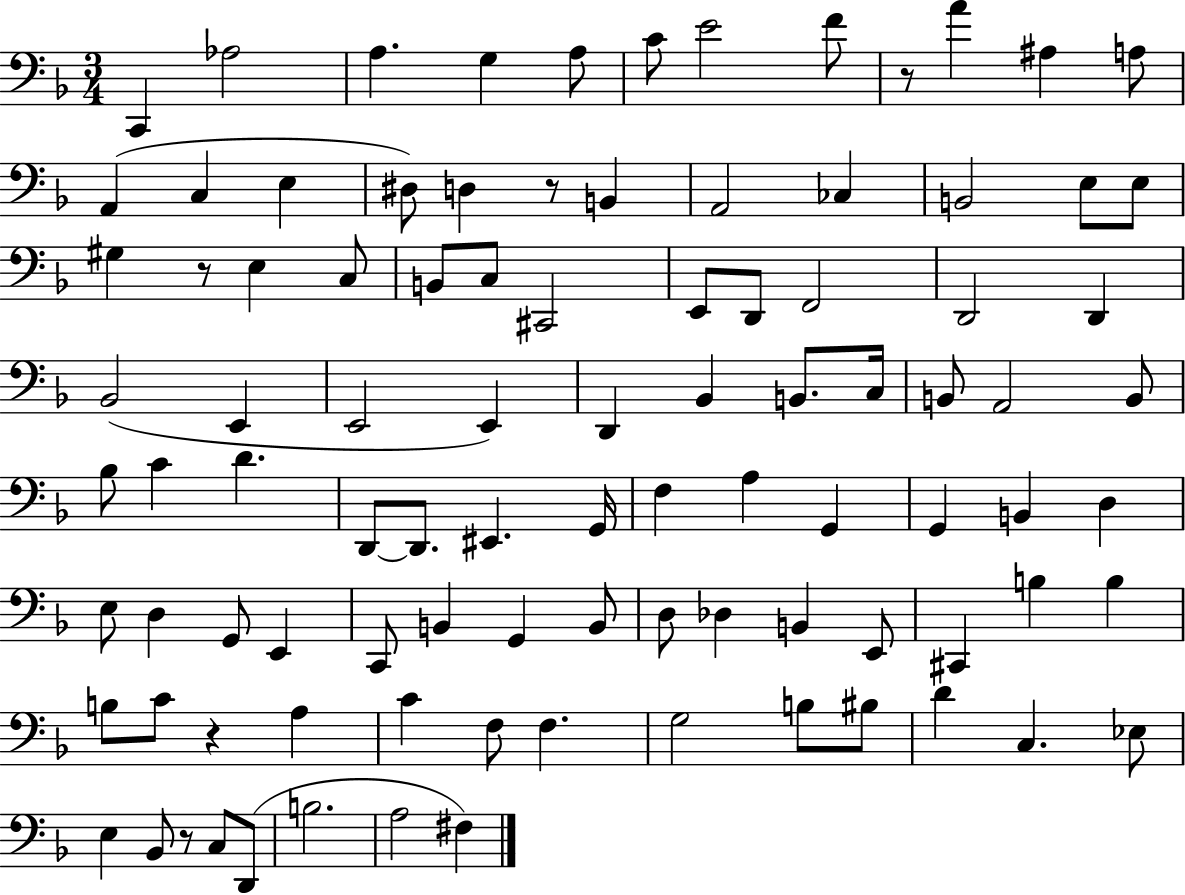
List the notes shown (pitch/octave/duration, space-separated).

C2/q Ab3/h A3/q. G3/q A3/e C4/e E4/h F4/e R/e A4/q A#3/q A3/e A2/q C3/q E3/q D#3/e D3/q R/e B2/q A2/h Cb3/q B2/h E3/e E3/e G#3/q R/e E3/q C3/e B2/e C3/e C#2/h E2/e D2/e F2/h D2/h D2/q Bb2/h E2/q E2/h E2/q D2/q Bb2/q B2/e. C3/s B2/e A2/h B2/e Bb3/e C4/q D4/q. D2/e D2/e. E#2/q. G2/s F3/q A3/q G2/q G2/q B2/q D3/q E3/e D3/q G2/e E2/q C2/e B2/q G2/q B2/e D3/e Db3/q B2/q E2/e C#2/q B3/q B3/q B3/e C4/e R/q A3/q C4/q F3/e F3/q. G3/h B3/e B#3/e D4/q C3/q. Eb3/e E3/q Bb2/e R/e C3/e D2/e B3/h. A3/h F#3/q